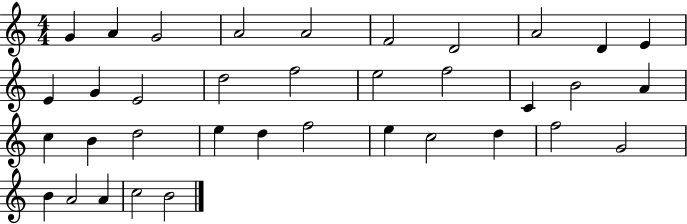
G4/q A4/q G4/h A4/h A4/h F4/h D4/h A4/h D4/q E4/q E4/q G4/q E4/h D5/h F5/h E5/h F5/h C4/q B4/h A4/q C5/q B4/q D5/h E5/q D5/q F5/h E5/q C5/h D5/q F5/h G4/h B4/q A4/h A4/q C5/h B4/h